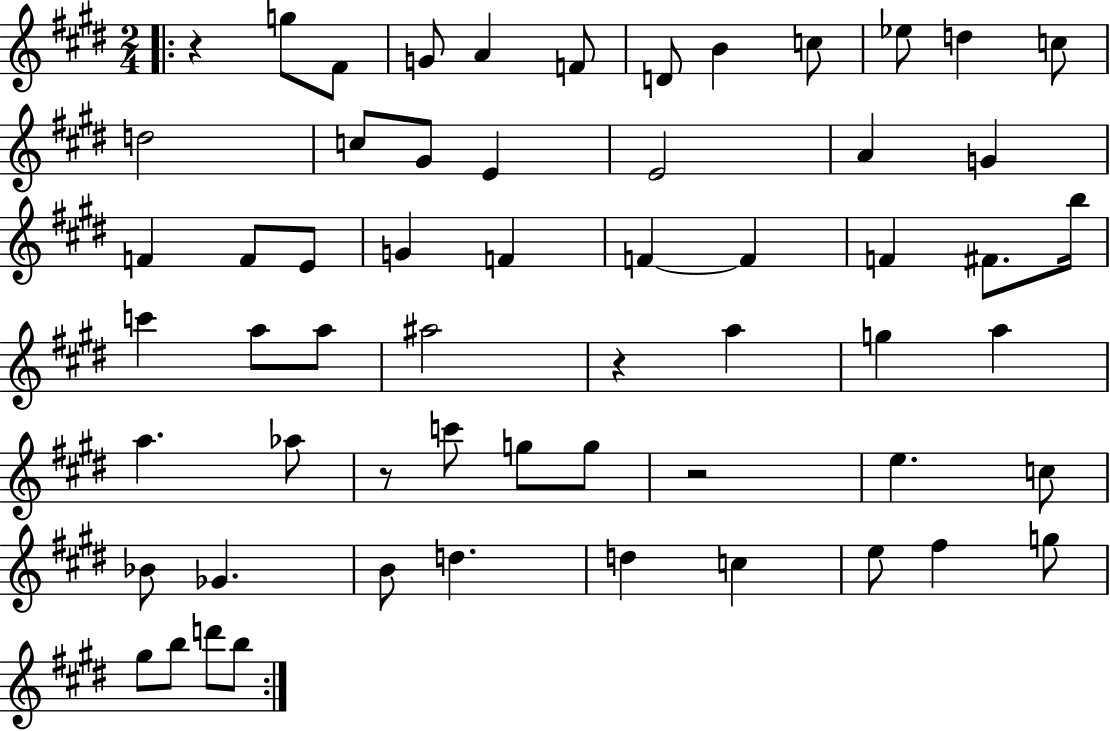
X:1
T:
M:2/4
L:1/8
K:E
|: z2 =g F | =G A2 =F | =D B2 =c | _e =d2 =c |
=d4 | =c G E2 | E4 | A2 =G2 |
=F2 =F E | =G2 =F2 | =F2- =F2 | =F2 ^F3/2 b/2 |
=c'2 a a | ^a4 | z2 a2 | =g2 a2 |
a3 _a | z =c' =g =g | z4 | e3 =c |
_B _G3 | B =d3 | =d2 =c2 | e f2 =g |
g b =d' b :|